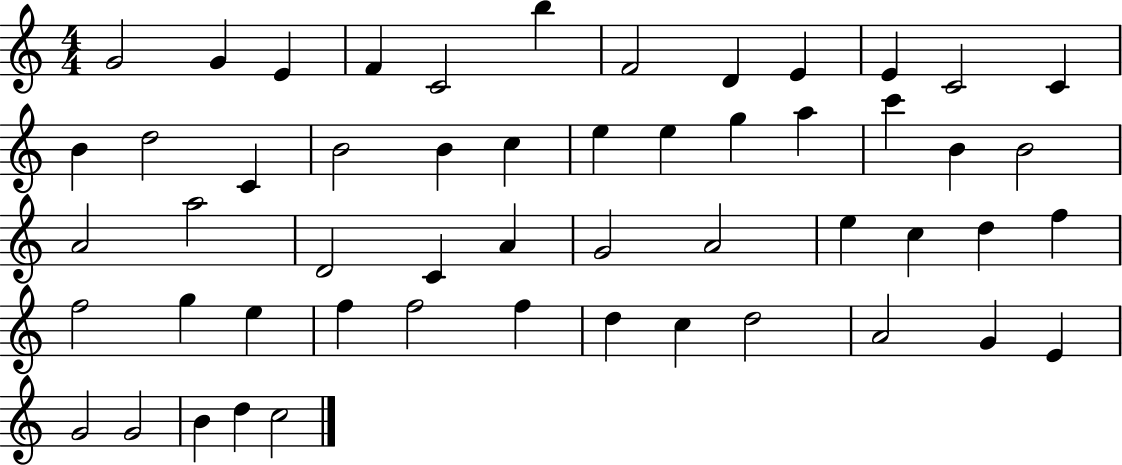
X:1
T:
M:4/4
L:1/8
K:C
G4 G2 E2 | F2 C4 b2 | F4 D2 E2 | E2 C4 C2 |
B2 d4 C2 | B4 B2 c2 | e2 e2 g2 a2 | c'2 B2 B4 |
A4 a4 | D4 C2 A2 | G4 A4 | e2 c2 d2 f2 |
f4 g2 e2 | f2 f4 f2 | d2 c2 d4 | A4 G2 E2 |
G4 G4 | B2 d2 c4 |]